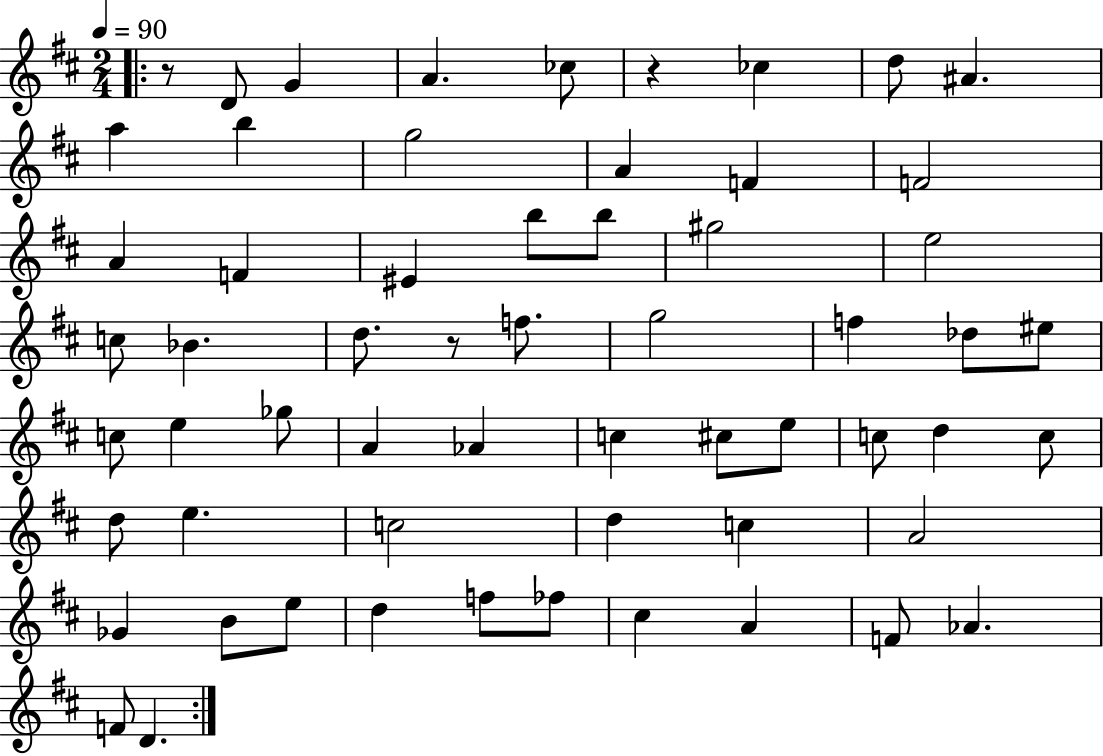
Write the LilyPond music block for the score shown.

{
  \clef treble
  \numericTimeSignature
  \time 2/4
  \key d \major
  \tempo 4 = 90
  \repeat volta 2 { \bar ".|:" r8 d'8 g'4 | a'4. ces''8 | r4 ces''4 | d''8 ais'4. | \break a''4 b''4 | g''2 | a'4 f'4 | f'2 | \break a'4 f'4 | eis'4 b''8 b''8 | gis''2 | e''2 | \break c''8 bes'4. | d''8. r8 f''8. | g''2 | f''4 des''8 eis''8 | \break c''8 e''4 ges''8 | a'4 aes'4 | c''4 cis''8 e''8 | c''8 d''4 c''8 | \break d''8 e''4. | c''2 | d''4 c''4 | a'2 | \break ges'4 b'8 e''8 | d''4 f''8 fes''8 | cis''4 a'4 | f'8 aes'4. | \break f'8 d'4. | }
}